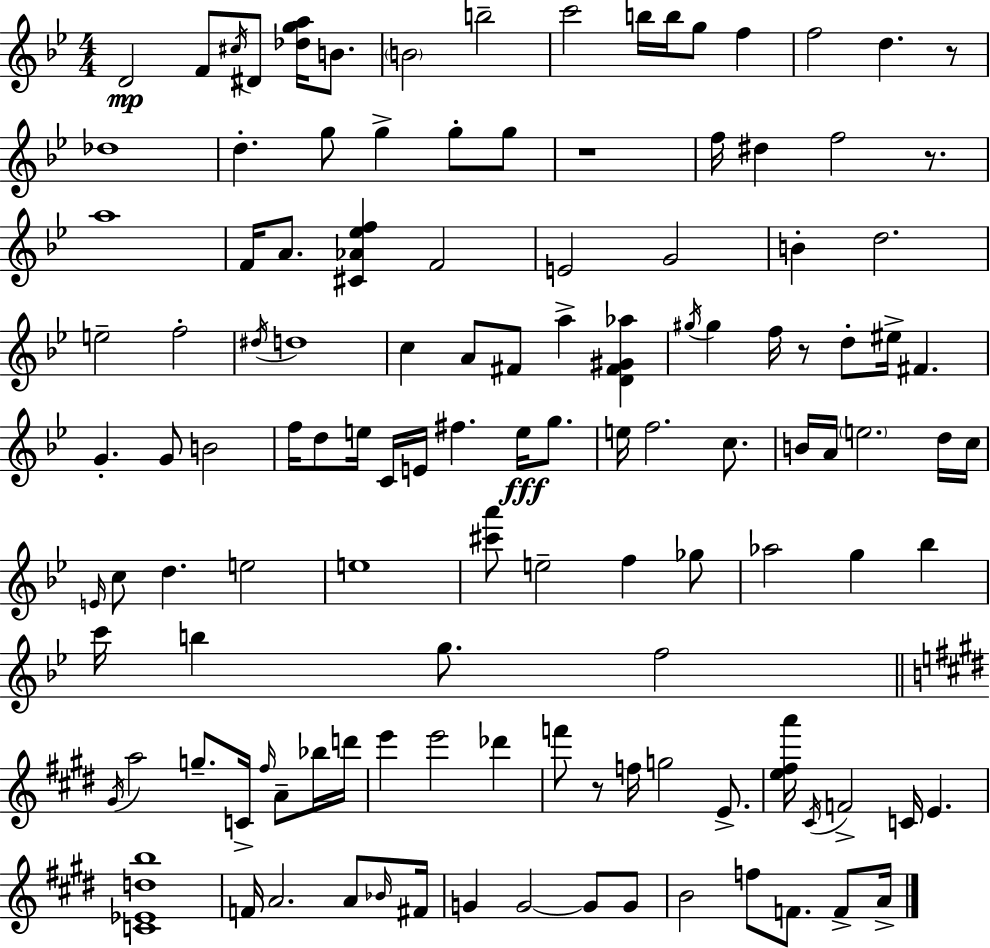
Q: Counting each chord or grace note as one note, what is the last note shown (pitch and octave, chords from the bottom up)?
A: A4